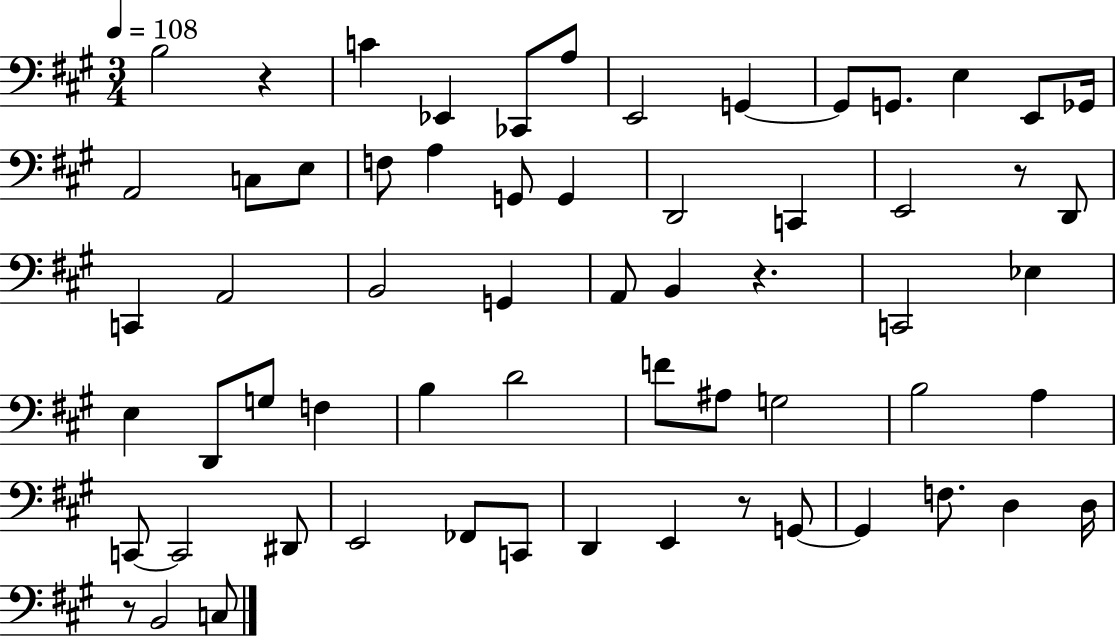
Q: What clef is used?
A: bass